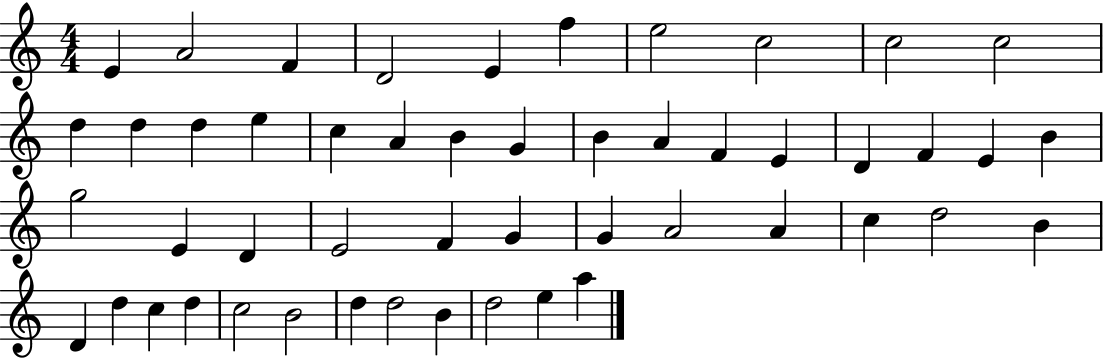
{
  \clef treble
  \numericTimeSignature
  \time 4/4
  \key c \major
  e'4 a'2 f'4 | d'2 e'4 f''4 | e''2 c''2 | c''2 c''2 | \break d''4 d''4 d''4 e''4 | c''4 a'4 b'4 g'4 | b'4 a'4 f'4 e'4 | d'4 f'4 e'4 b'4 | \break g''2 e'4 d'4 | e'2 f'4 g'4 | g'4 a'2 a'4 | c''4 d''2 b'4 | \break d'4 d''4 c''4 d''4 | c''2 b'2 | d''4 d''2 b'4 | d''2 e''4 a''4 | \break \bar "|."
}